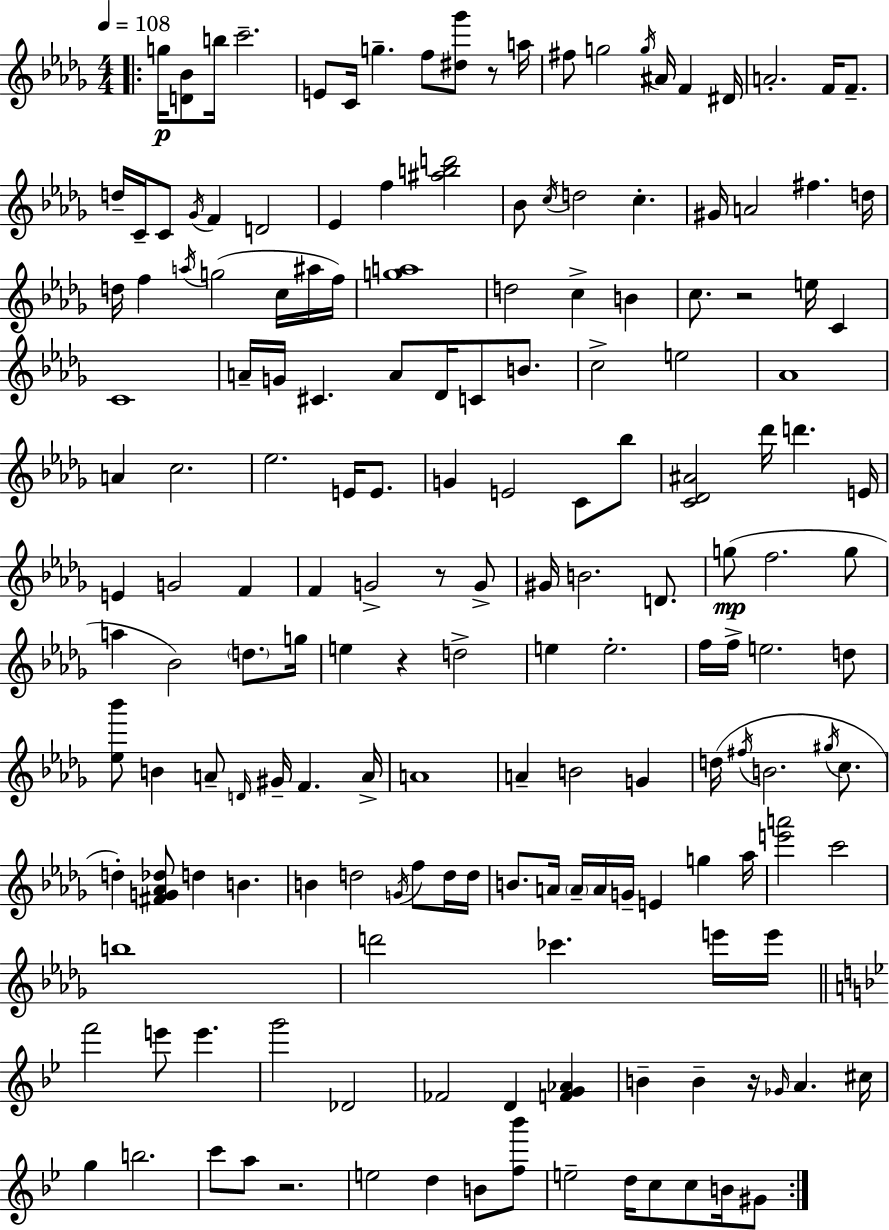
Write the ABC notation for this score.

X:1
T:
M:4/4
L:1/8
Q:1/4=108
K:Bbm
|: !p!=g/2 [=DB] =b/2 !tenuto!c'6 | =E C/2 !tenuto!=g3 f [^d_g'] z =a/2 | ^f =g4 {/=g/2} ^A/2 =F2 ^D/2 | .=A6 F/2 !tenuto!F3/2 |
!tenuto!=d/2 !tenuto!C/2 C {/G/2} F2 =D4 | E2 f2 [^a=b=d']4 | B {/c/2} =d4 .c3 | ^G/2 =A4 ^f3 =d/2 |
=d/2 f2 {/=a/2} (=g4 c/2 ^a/2 f/2) | [=g=a]8 | =d4 !accent!c2 =B2 | c3/2 z4 =e/2 C2 |
C8 | !tenuto!=A/2 =G/2 ^C3 =A D/2 =C =B3/2 | !accent!c4 =e4 | A8 |
=A2 c6 | e6 =E/2 =E3/2 | =G2 =E4 C b | [CD^A]4 d'/2 =d'3 =E/2 |
=E2 =G4 F2 | F2 !accent!=G4 z !accent!=G | ^G/2 =B6 =D3/2 | (!mp!=g f6 =g |
=a2 B4) =d3/2 =g/2 | =e2 z2 !accent!=d4 | =e2 .=e6 | f/2 !accent!f/2 =e6 =d |
[eb'] =B2 !tenuto!=A {=D/2} !tenuto!^G/2 F3 !accent!=A/2 | =A8 | !tenuto!=A2 =B4 =G2 | (=d/2 {/^f/2} =B6 {/^g/2} c3/2 |
.=d2) [^F=GA_d] =d2 =B3 | =B2 =d4 {/=G/2} f =d/2 =d/2 | =B3/2 =A/2 !tenuto!=A/2 =A/2 !tenuto!=G/2 =E2 =g2 _a/2 | [=e'=a']4 c'4 |
=b8 | =d'4 _c'3 =e'/2 =e'/2 ||
K:Gm
f'4 =e' =e'3 | g'4 _D4 | _F4 D2 [=FG_A]2 | !tenuto!=B2 !tenuto!=B2 z/2 {_G/2} A3 ^c/2 |
g2 =b6 | c' a z6 | =e4 d2 =B [f_b'] | !tenuto!=e4 d/2 c c =B/2 ^G :|